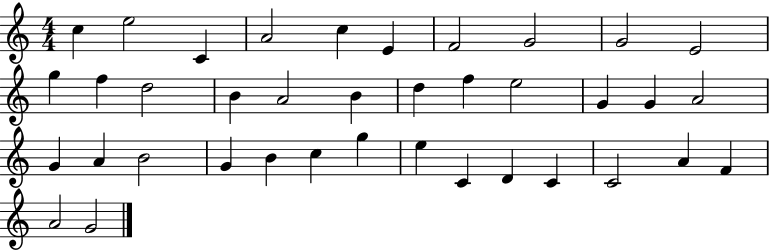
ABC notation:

X:1
T:
M:4/4
L:1/8
K:C
c2 e4 C2 | A4 c2 E2 | F4 G4 | G4 E4 |
g2 f2 d4 | B2 A4 B2 | d2 f2 e4 | G2 G2 A4 |
G2 A2 B4 | G2 B2 c2 g2 | e2 C2 D2 C2 | C4 A2 F2 |
A4 G4 |]